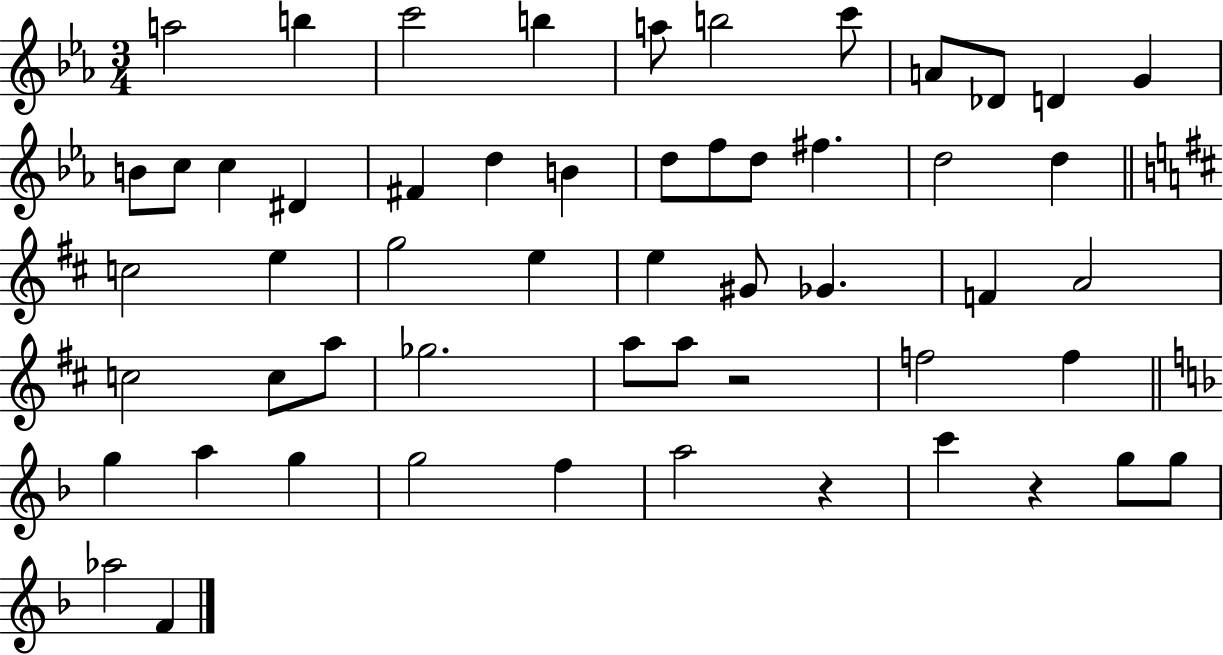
A5/h B5/q C6/h B5/q A5/e B5/h C6/e A4/e Db4/e D4/q G4/q B4/e C5/e C5/q D#4/q F#4/q D5/q B4/q D5/e F5/e D5/e F#5/q. D5/h D5/q C5/h E5/q G5/h E5/q E5/q G#4/e Gb4/q. F4/q A4/h C5/h C5/e A5/e Gb5/h. A5/e A5/e R/h F5/h F5/q G5/q A5/q G5/q G5/h F5/q A5/h R/q C6/q R/q G5/e G5/e Ab5/h F4/q